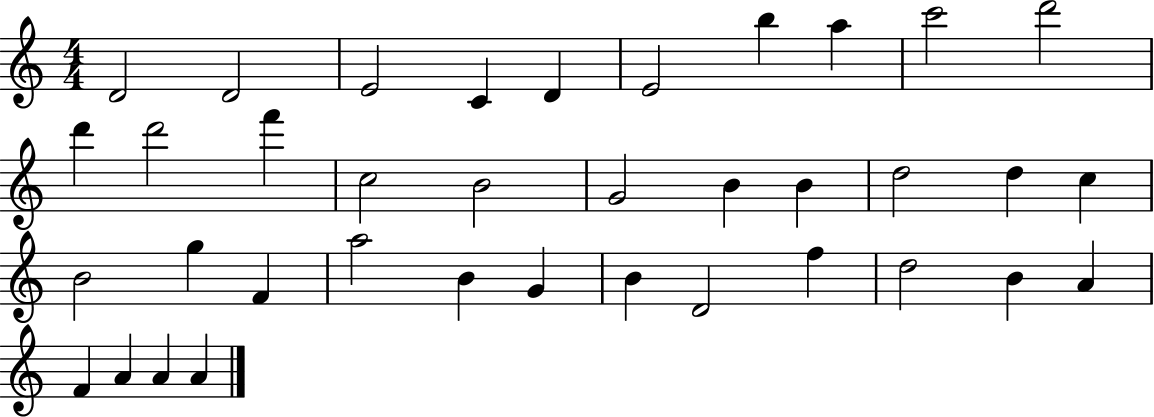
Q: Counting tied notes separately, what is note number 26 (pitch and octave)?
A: B4